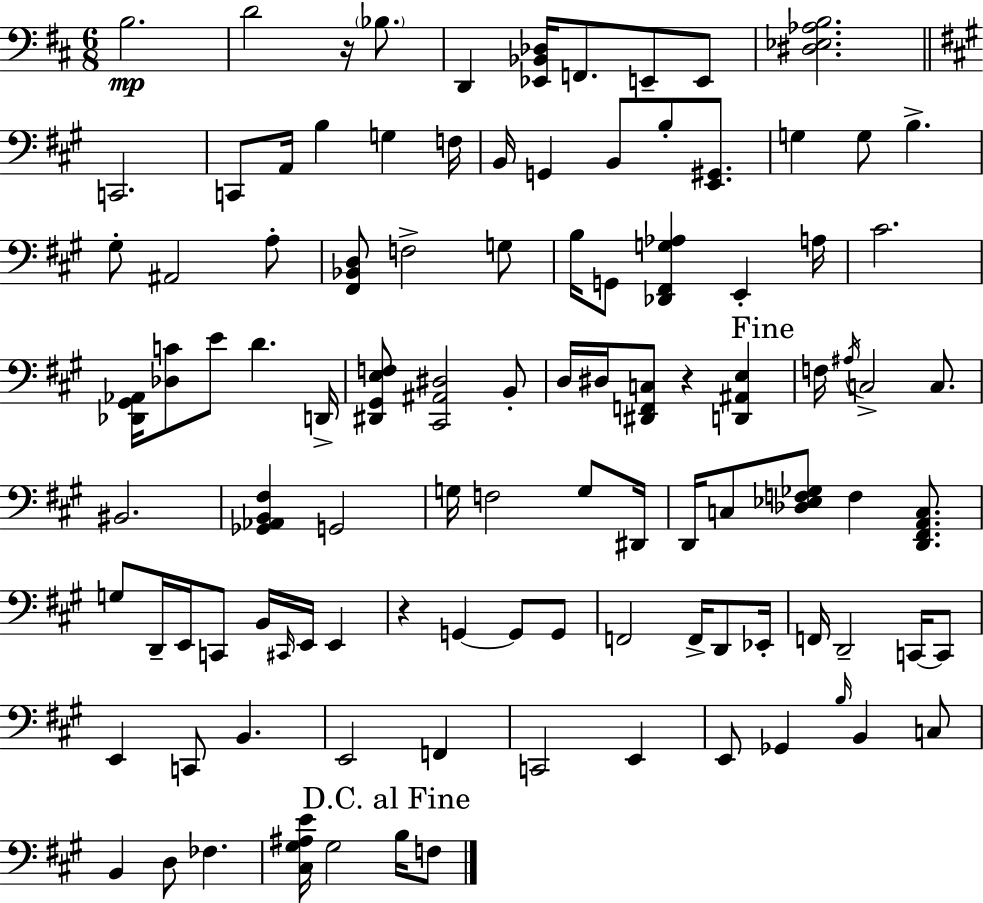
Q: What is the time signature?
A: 6/8